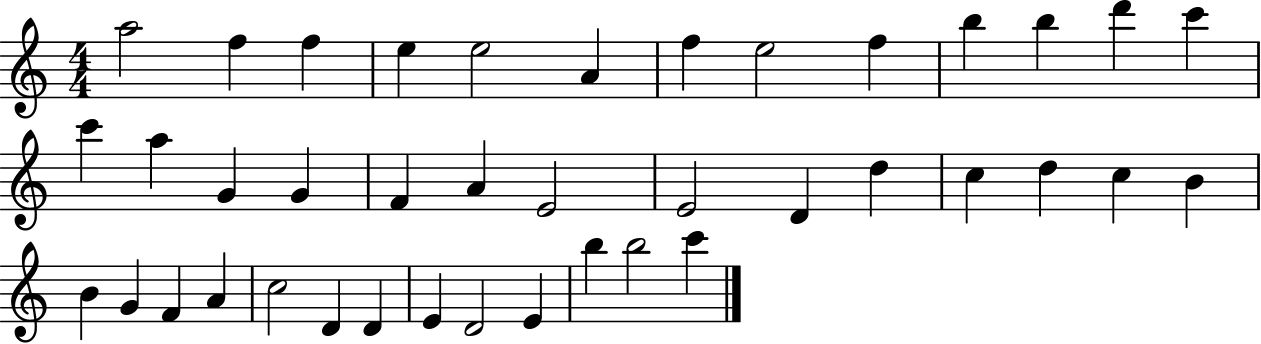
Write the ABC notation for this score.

X:1
T:
M:4/4
L:1/8
K:C
a4 f2 f2 | e2 e4 A2 | f2 e4 f2 | b2 b2 d'2 c'2 |
c'2 a2 G2 G2 | F2 A2 E4 | E4 D2 d2 | c2 d2 c2 B2 |
B2 G2 F2 A2 | c4 D2 D2 | E2 D4 E2 | b2 b4 c'2 |]